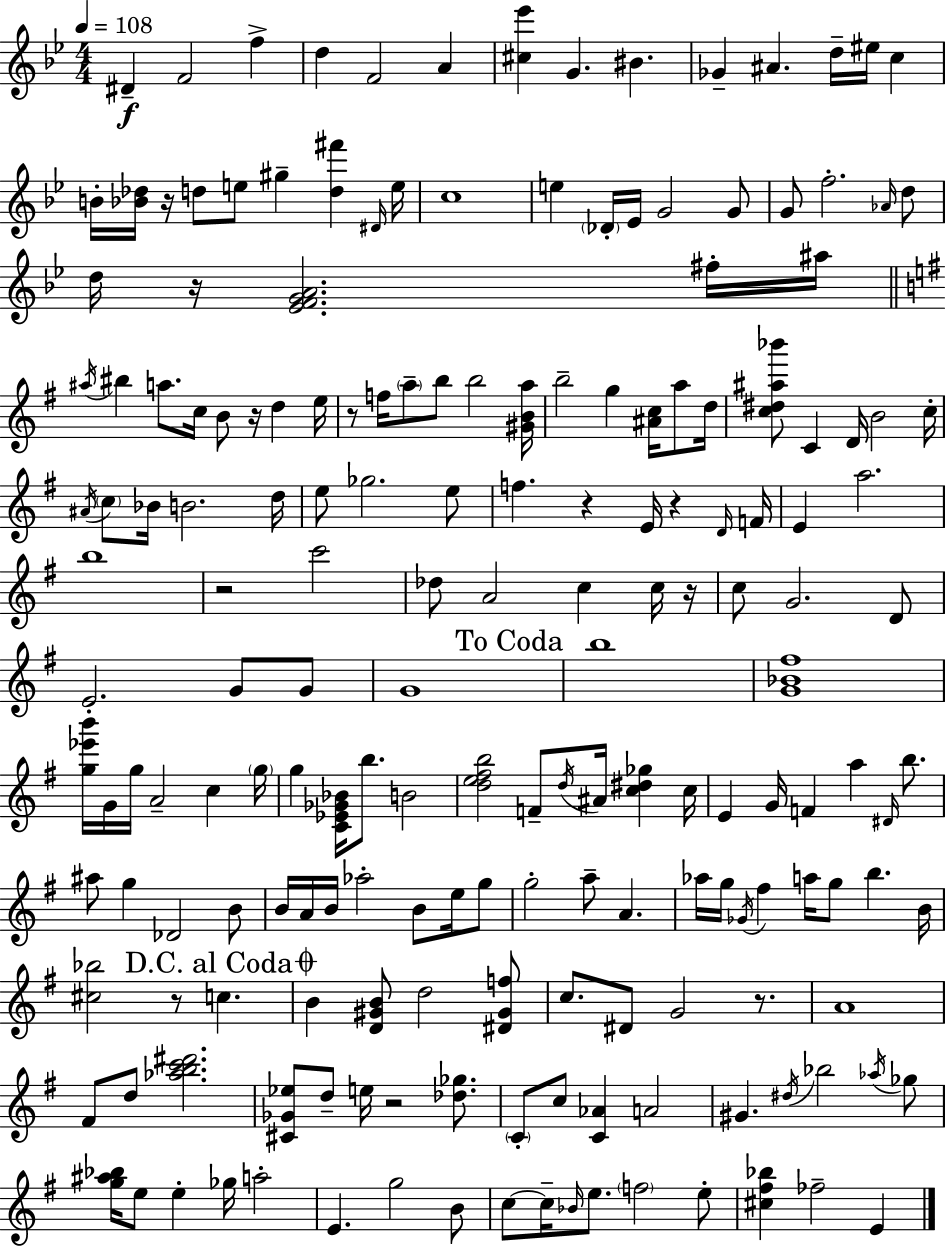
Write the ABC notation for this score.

X:1
T:
M:4/4
L:1/8
Q:1/4=108
K:Bb
!f!!tenuto!^D2 F4 !accent!f2 | d2 F4 A2 | [^ce']2 G3 ^B3 | !tenuto!_G2 ^A3 !tenuto!d/2 ^e/2 c2 |
.=B/2 [_B_d]/2 z/2 =d =e !tenuto!^g2 [=d^f']2 {^D/2} =e/2 | c8 | =e2 ._D/2 _E/2 G4 G | G .f6 {_A/2} d |
d/2 z/2 [EFGA]6 .^f/2 ^a/2 ||
K:G
{/^a/2} ^b2 =a3/2 c/2 =B z/2 d2 e/2 | z =f/2 !tenuto!a b b4 [^GBa]/2 | !tenuto!b4 g2 [^Ac]/2 =a d/2 | [c^d^a_b'] C2 =D/2 =B4 .c/2 |
{/^A/2} c _B/2 =B6 d/2 | e _g6 e | =f3 z2 E/2 z2 {D/2} =F/2 | E2 a6 |
b8 | z4 c'4 | _d A4 c2 c/2 z/2 | c G6 D |
.E6 G G | G8 "^To Coda"| b8 | [G_Bf]8 |
[g_e'b']/2 G/2 g/2 !tenuto!A4 c2 g/2 | g2 [C_E_G_B]/2 =b3/2 =B4 | [defb]4 !tenuto!=F {/d/2} ^A/2 [c^d_g]2 c/2 | E2 G/2 =F2 a2 {^D/2} b3/2 |
^a g2 _D4 B | B/2 A/2 B/2 ._a4 B e/2 g | .g4 !tenuto!a A3 | _a/2 g/2 {/_G/2} f2 =a/2 =g b3 B/2 |
[^c_b]4 z =c3 "^D.C. al Coda"| !coda!B2 [D^GB] d4 [^D^G=f] | c3/2 ^D G4 z3/2 | A8 |
F d [_abc'^d']6 | [^C_G_e] !tenuto!d =e/2 z4 [_d_g]3/2 | .C c [C_A]2 =A4 | ^G3 {/^d/2} _b4 {/_a/2} _g |
[g^a_b]/2 e .e2 _g/2 .=a4 | E3 g4 B | c- !tenuto!c/2 {_B/2} e3/2 =f4 .e | [^cf_b]2 !tenuto!_f4 E2 |]